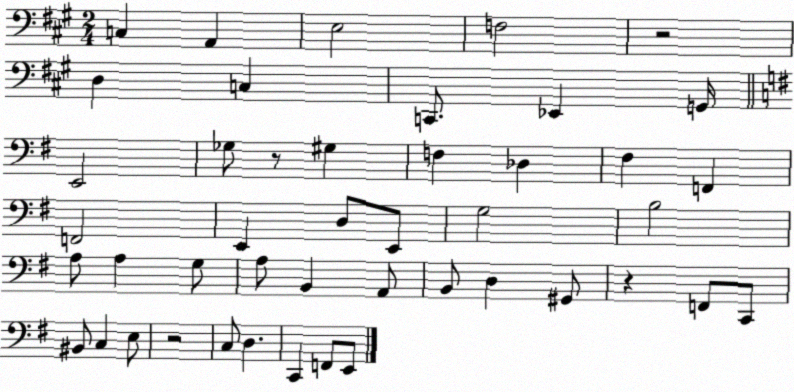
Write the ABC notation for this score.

X:1
T:
M:2/4
L:1/8
K:A clef=bass
=C,2 A,,2 | E,4 | =F,4 | z4 |
D,2 =C,2 | =C,,3/2 _E,,2 =G,,/2 ||
K:Em clef=bass
E,,4 | _G, z ^G,2 | =F,2 _D,2 | F,2 =F,,2 |
=F,,4 | E,,2 D, E,, | G,4 | B,4 |
A, A,2 G, | A, B,,2 A,, | B,, D,2 ^G,, | z2 =F,, C,, |
^B,, C,2 E, | z4 | C, D,3 | C,,2 =F,, E,, |]